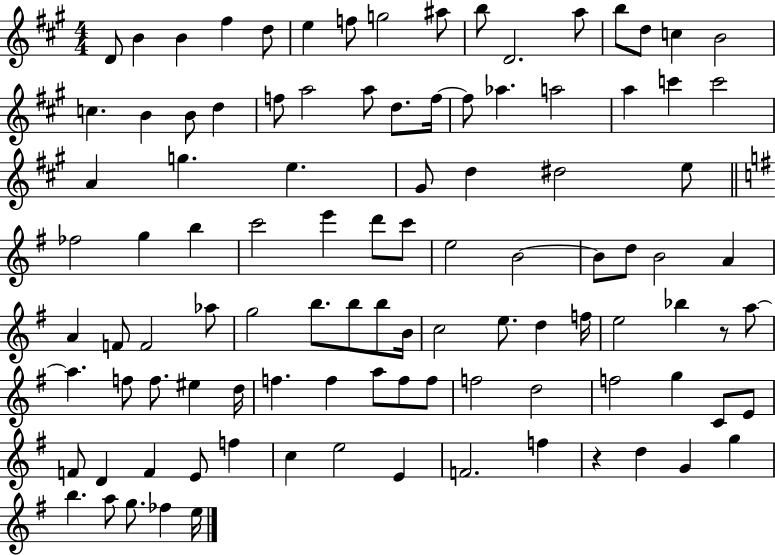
{
  \clef treble
  \numericTimeSignature
  \time 4/4
  \key a \major
  d'8 b'4 b'4 fis''4 d''8 | e''4 f''8 g''2 ais''8 | b''8 d'2. a''8 | b''8 d''8 c''4 b'2 | \break c''4. b'4 b'8 d''4 | f''8 a''2 a''8 d''8. f''16~ | f''8 aes''4. a''2 | a''4 c'''4 c'''2 | \break a'4 g''4. e''4. | gis'8 d''4 dis''2 e''8 | \bar "||" \break \key g \major fes''2 g''4 b''4 | c'''2 e'''4 d'''8 c'''8 | e''2 b'2~ | b'8 d''8 b'2 a'4 | \break a'4 f'8 f'2 aes''8 | g''2 b''8. b''8 b''8 b'16 | c''2 e''8. d''4 f''16 | e''2 bes''4 r8 a''8~ | \break a''4. f''8 f''8. eis''4 d''16 | f''4. f''4 a''8 f''8 f''8 | f''2 d''2 | f''2 g''4 c'8 e'8 | \break f'8 d'4 f'4 e'8 f''4 | c''4 e''2 e'4 | f'2. f''4 | r4 d''4 g'4 g''4 | \break b''4. a''8 g''8. fes''4 e''16 | \bar "|."
}